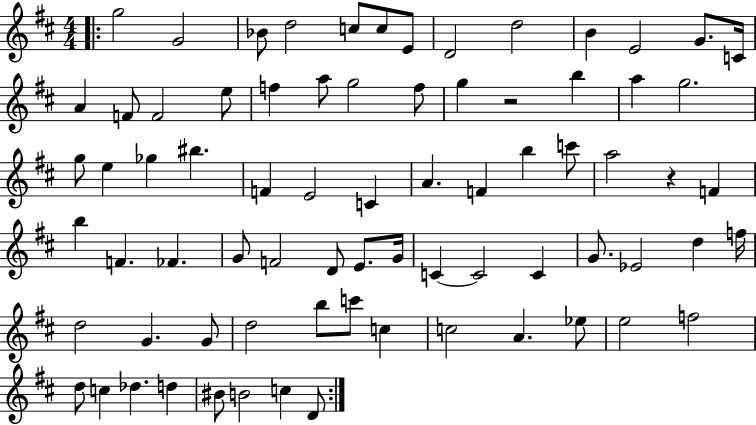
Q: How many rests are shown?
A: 2